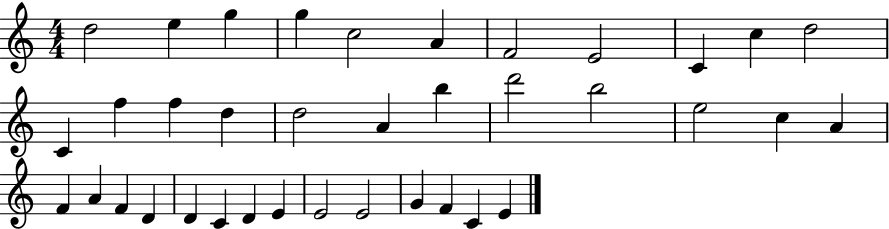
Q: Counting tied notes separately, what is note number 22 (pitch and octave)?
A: C5